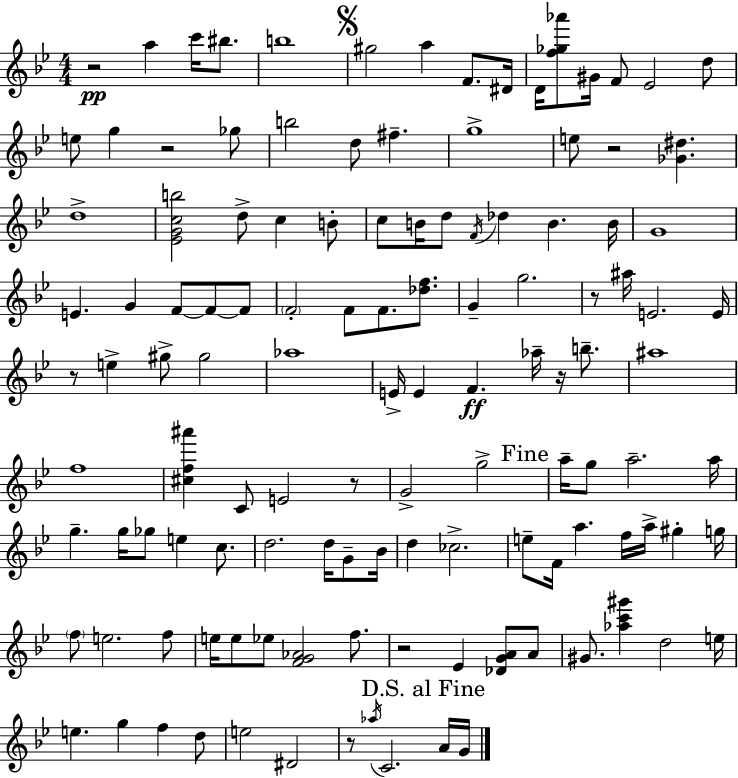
{
  \clef treble
  \numericTimeSignature
  \time 4/4
  \key bes \major
  r2\pp a''4 c'''16 bis''8. | b''1 | \mark \markup { \musicglyph "scripts.segno" } gis''2 a''4 f'8. dis'16 | d'16 <f'' ges'' aes'''>8 gis'16 f'8 ees'2 d''8 | \break e''8 g''4 r2 ges''8 | b''2 d''8 fis''4.-- | g''1-> | e''8 r2 <ges' dis''>4. | \break d''1-> | <ees' g' c'' b''>2 d''8-> c''4 b'8-. | c''8 b'16 d''8 \acciaccatura { f'16 } des''4 b'4. b'16 | g'1 | \break e'4. g'4 f'8~ f'8~ f'8 | \parenthesize f'2-. f'8 f'8. <des'' f''>8. | g'4-- g''2. | r8 ais''16 e'2. e'16 | \break r8 e''4-> gis''8-> gis''2 | aes''1 | e'16-> e'4 f'4.\ff aes''16-- r16 b''8.-- | ais''1 | \break f''1 | <cis'' f'' ais'''>4 c'8 e'2 r8 | g'2-> g''2-> | \once \override Score.RehearsalMark.break-visibility = #begin-of-line-invisible \once \override Score.RehearsalMark.self-alignment-X = #RIGHT \mark "Fine" a''16-- g''8 a''2.-- a''16 | \break g''4.-- g''16 ges''8 e''4 c''8. | d''2. d''16 g'8-- bes'16 | d''4 ces''2.-> | e''8-- f'16 a''4. f''16 a''16-> gis''4-. g''16 | \break \parenthesize f''8 e''2. f''8 | e''16 e''8 ees''8 <f' g' aes'>2 f''8. | r2 ees'4 <des' g' a'>8 a'8 | gis'8. <aes'' c''' gis'''>4 d''2 e''16 | \break e''4. g''4 f''4 d''8 | e''2 dis'2 | r8 \acciaccatura { aes''16 } c'2. a'16 g'16 | \once \override Score.RehearsalMark.break-visibility = #begin-of-line-invisible \once \override Score.RehearsalMark.self-alignment-X = #RIGHT \mark "D.S. al Fine" \bar "|."
}